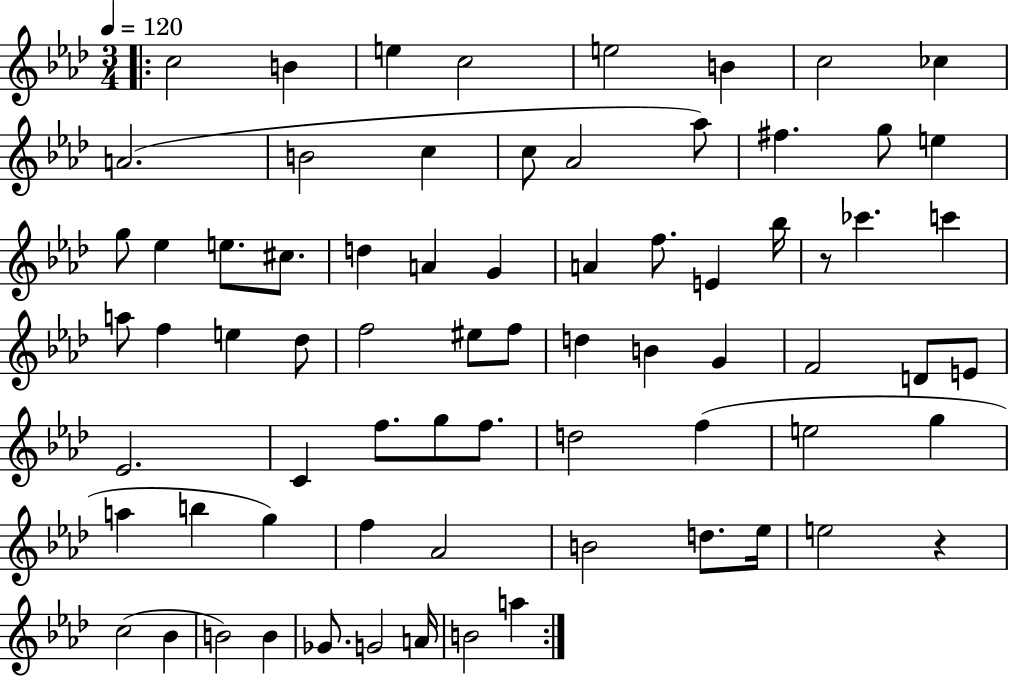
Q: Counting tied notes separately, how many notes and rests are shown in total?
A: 72